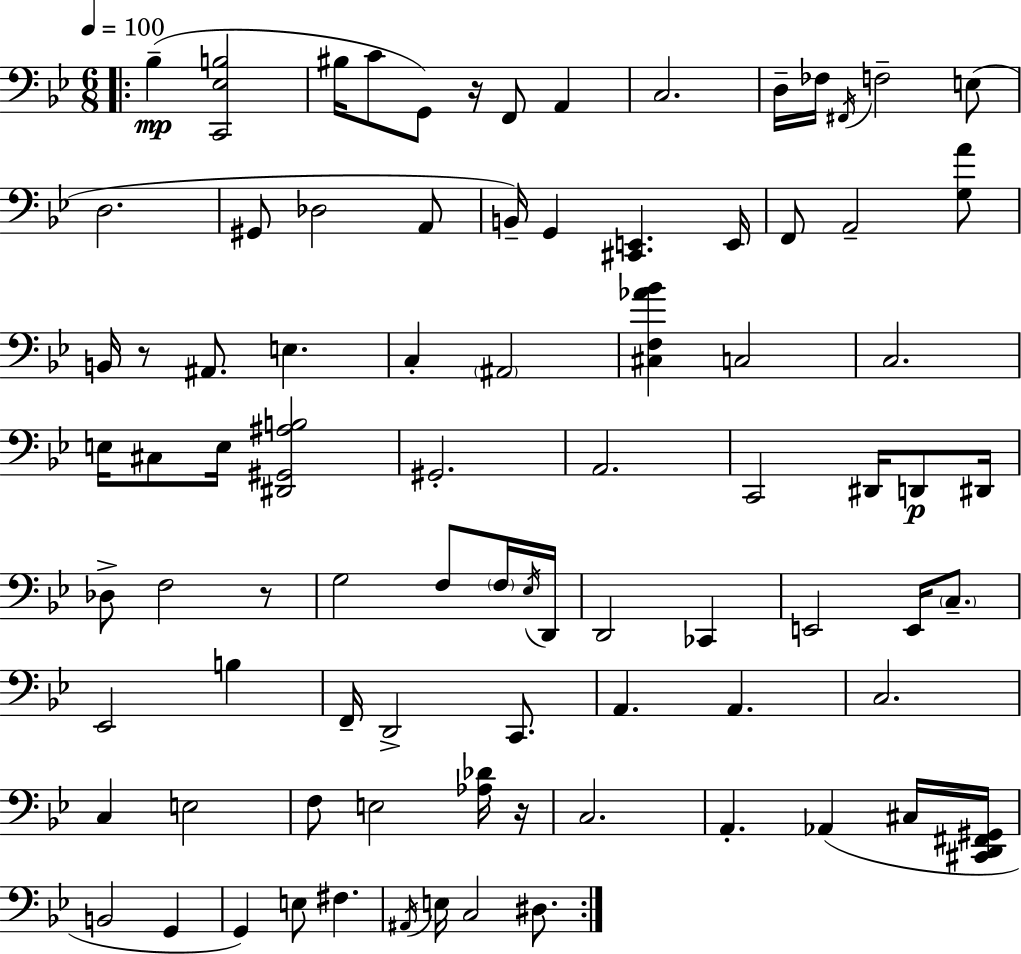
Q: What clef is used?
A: bass